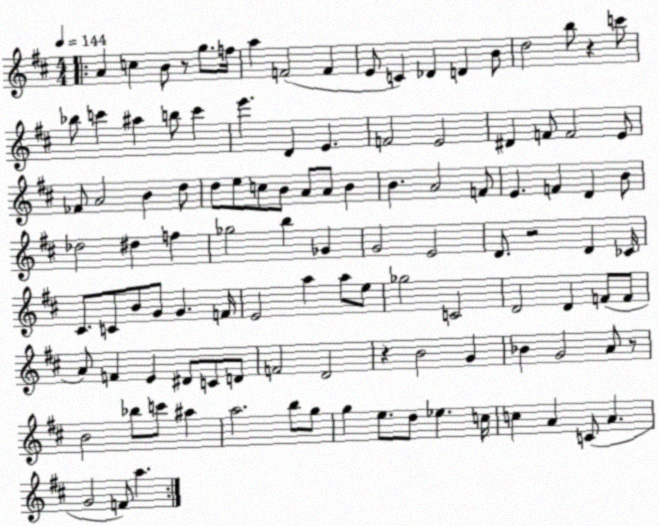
X:1
T:
M:4/4
L:1/8
Q:1/4=144
K:D
|: A2 =c2 B z g3/2 =f/2 | a2 (=F4 =F2 | E =C2) _D2 =D2 B | d4 b z2 =c' |
_b =c'2 ^a2 =b =c'2 | e'3 D2 E3 | =F4 E4 | ^D2 =F =F4 E |
_F A4 B2 d | d e =c B A A B2 | B3 A4 =F | E3 =F2 D2 B |
_d4 ^d2 =f2 | _g4 b2 _G2 | G4 E4 | D3/2 z4 D2 _C/2 |
C3/2 =C B G G3 =F/2 | E4 a2 a e | _g4 =C4 | D4 D2 (=F =F |
A) =F2 E2 ^D =C =D | =F4 D4 | z2 B4 G2 | _B2 G4 A z |
B4 _b =c' ^a2 | a6 b g | g2 e3/2 d _e3 =c/2 | =c2 A2 (=C A3 |
G4 =F) a3 :|